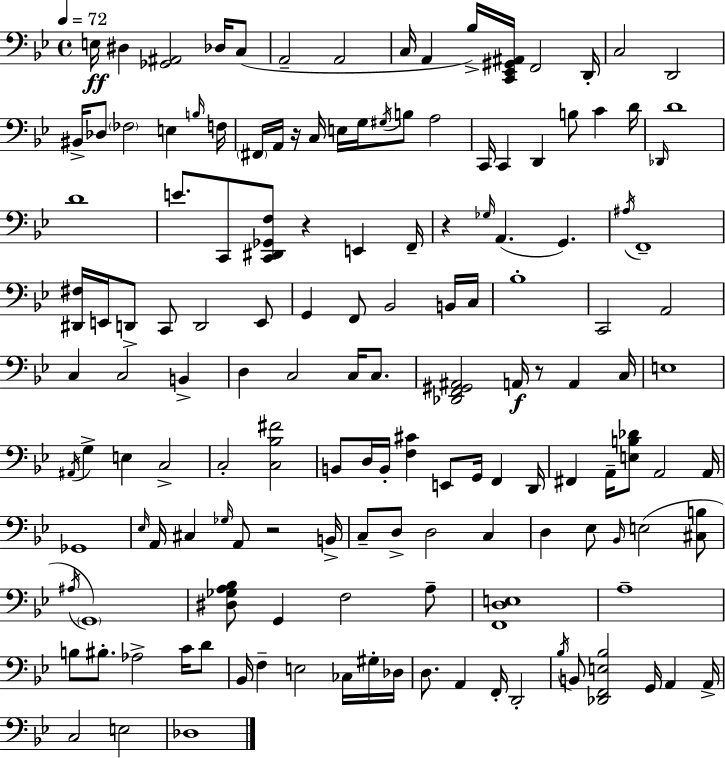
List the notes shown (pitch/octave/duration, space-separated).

E3/s D#3/q [Gb2,A#2]/h Db3/s C3/e A2/h A2/h C3/s A2/q Bb3/s [C2,Eb2,G#2,A#2]/s F2/h D2/s C3/h D2/h B#2/s Db3/e Fb3/h E3/q {B3/s} F3/s F#2/s A2/s R/s C3/s E3/s G3/s {G#3/s} B3/e A3/h C2/s C2/q D2/q B3/e C4/q D4/s {Db2/s} D4/w D4/w E4/e. C2/e [C2,D#2,Gb2,F3]/e R/q E2/q F2/s R/q {Gb3/s} A2/q. G2/q. {A#3/s} F2/w [D#2,F#3]/s E2/s D2/e C2/e D2/h E2/e G2/q F2/e Bb2/h B2/s C3/s Bb3/w C2/h A2/h C3/q C3/h B2/q D3/q C3/h C3/s C3/e. [Db2,F2,G#2,A#2]/h A2/s R/e A2/q C3/s E3/w {A#2/s} G3/q E3/q C3/h C3/h [C3,Bb3,F#4]/h B2/e D3/s B2/s [F3,C#4]/q E2/e G2/s F2/q D2/s F#2/q A2/s [E3,B3,Db4]/e A2/h A2/s Gb2/w {Eb3/s} A2/s C#3/q {Gb3/s} A2/e R/h B2/s C3/e D3/e D3/h C3/q D3/q Eb3/e {Bb2/s} E3/h [C#3,B3]/e {A#3/s} G2/w [D#3,Gb3,A3,Bb3]/e G2/q F3/h A3/e [F2,D3,E3]/w A3/w B3/e B#3/e. Ab3/h C4/s D4/e Bb2/s F3/q E3/h Cb3/s G#3/s Db3/s D3/e. A2/q F2/s D2/h {Bb3/s} B2/e [Db2,F2,E3,Bb3]/h G2/s A2/q A2/s C3/h E3/h Db3/w